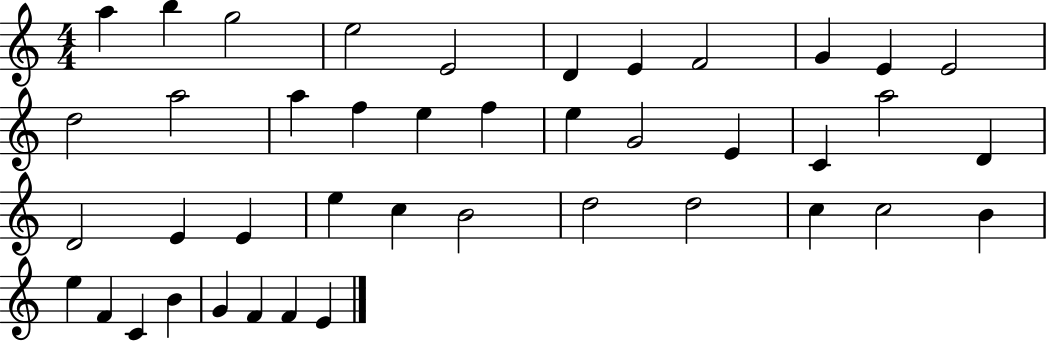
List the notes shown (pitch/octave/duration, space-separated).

A5/q B5/q G5/h E5/h E4/h D4/q E4/q F4/h G4/q E4/q E4/h D5/h A5/h A5/q F5/q E5/q F5/q E5/q G4/h E4/q C4/q A5/h D4/q D4/h E4/q E4/q E5/q C5/q B4/h D5/h D5/h C5/q C5/h B4/q E5/q F4/q C4/q B4/q G4/q F4/q F4/q E4/q